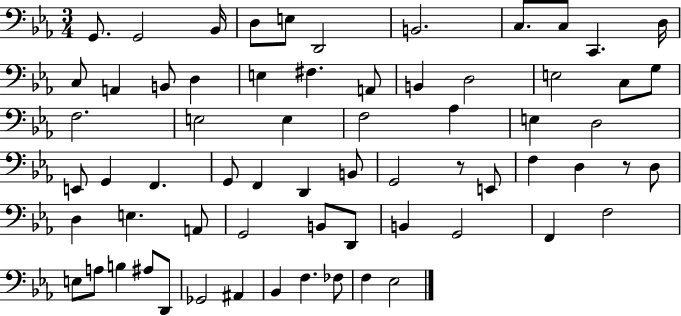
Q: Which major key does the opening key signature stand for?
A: Eb major